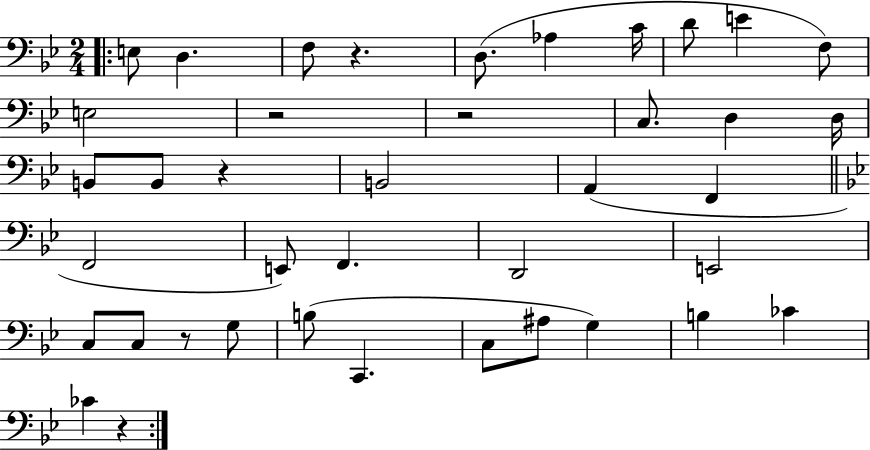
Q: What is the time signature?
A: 2/4